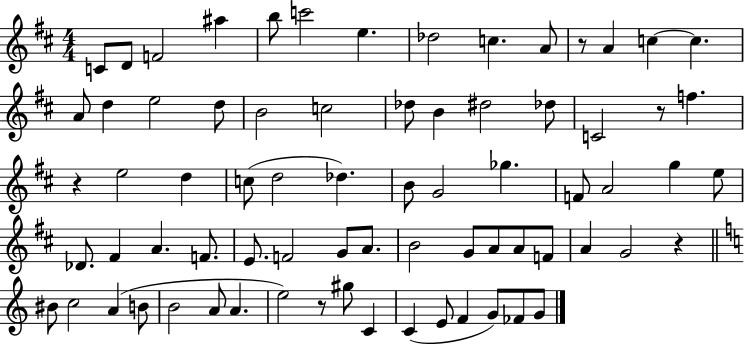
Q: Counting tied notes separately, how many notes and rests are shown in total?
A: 73